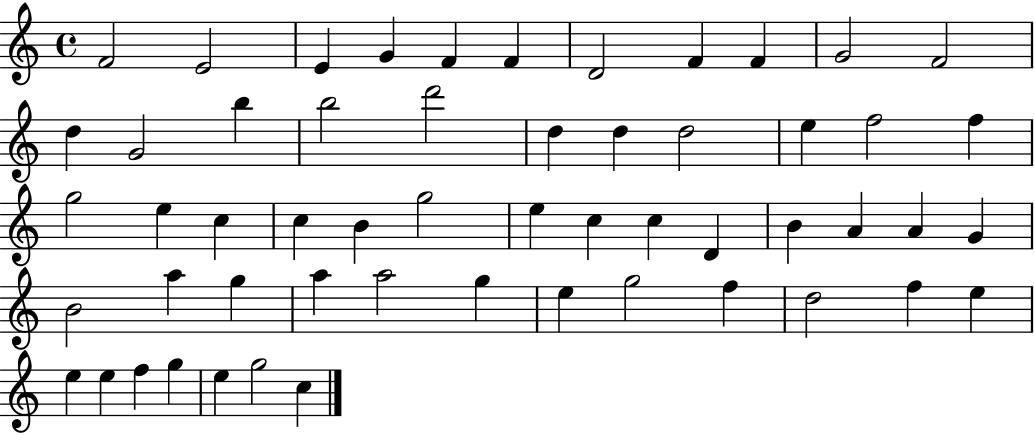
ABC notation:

X:1
T:
M:C
L:1/8
K:C
F4 E4 | E2 G2 F2 F2 | D4 F2 F2 | G4 F4 |
d2 G4 b2 | b4 d'4 | d2 d2 d4 | e2 f4 f2 |
g4 e2 c2 | c2 B2 g4 | e2 c2 c2 D2 | B2 A2 A2 G2 |
B4 a2 g2 | a2 a4 g2 | e2 g4 f2 | d4 f2 e2 |
e2 e2 f2 g2 | e2 g4 c2 |]